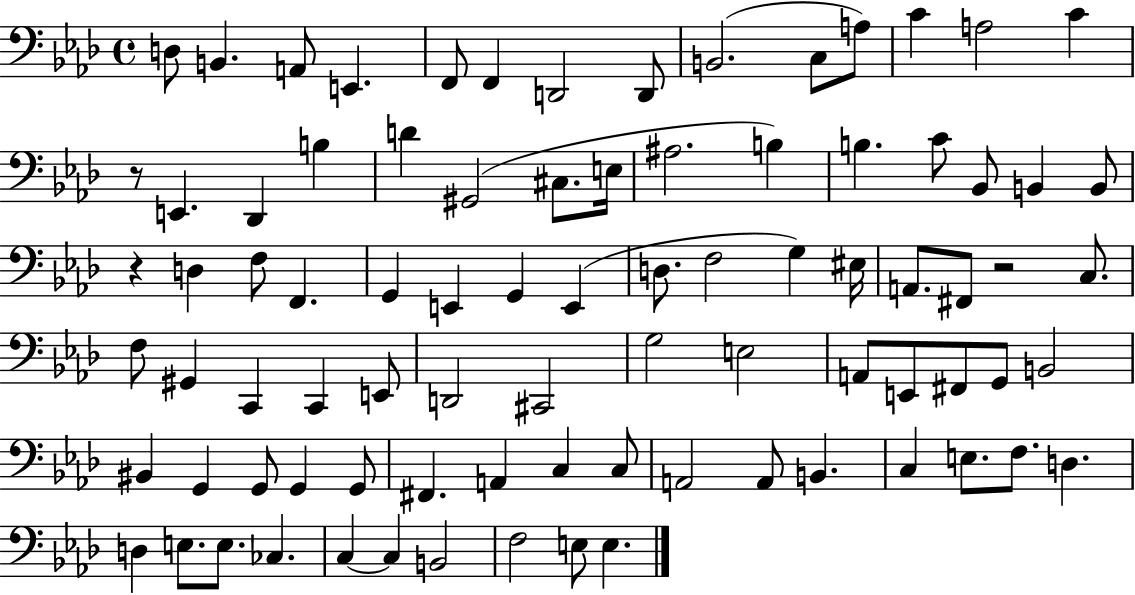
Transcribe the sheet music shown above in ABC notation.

X:1
T:
M:C
L:1/8
K:Ab clef=bass
=D, =B,,3 =A,, =E,,3 | F,, F,,2 =D,,4 =D,, | (=B,,6 C, =A,) | C2 =A,4 C2 |
z =E,,3 D,,2 =B,2 | =D2 (^G,,4 ^C,3/2 =E,/2 | ^A,6 =B,2) | =B,3 C _B,, =B,,2 =B,, |
z2 =D,2 F, F,,3 | G,,2 =E,,2 G,,2 (=E,,2 | =D,3/2 F,4 G,2) ^E,/2 | =A,,3/2 ^F,, z4 C,3/2 |
F, ^G,,2 C,,2 C,,2 =E,, | =D,,4 ^C,,4 | G,4 =E,4 | =A,, =E,, ^F,, G,, =B,,4 |
^B,,2 G,,2 G,, G,,2 G,, | ^F,,3 =A,,2 C,2 C, | =A,,4 =A,, =B,,3 | C,2 =E,3/2 F,3/2 =D,3 |
=D,2 =E,3/2 =E,3/2 _C,3 | C,2- C,2 =B,,4 | F,4 =E, =E,3 |]